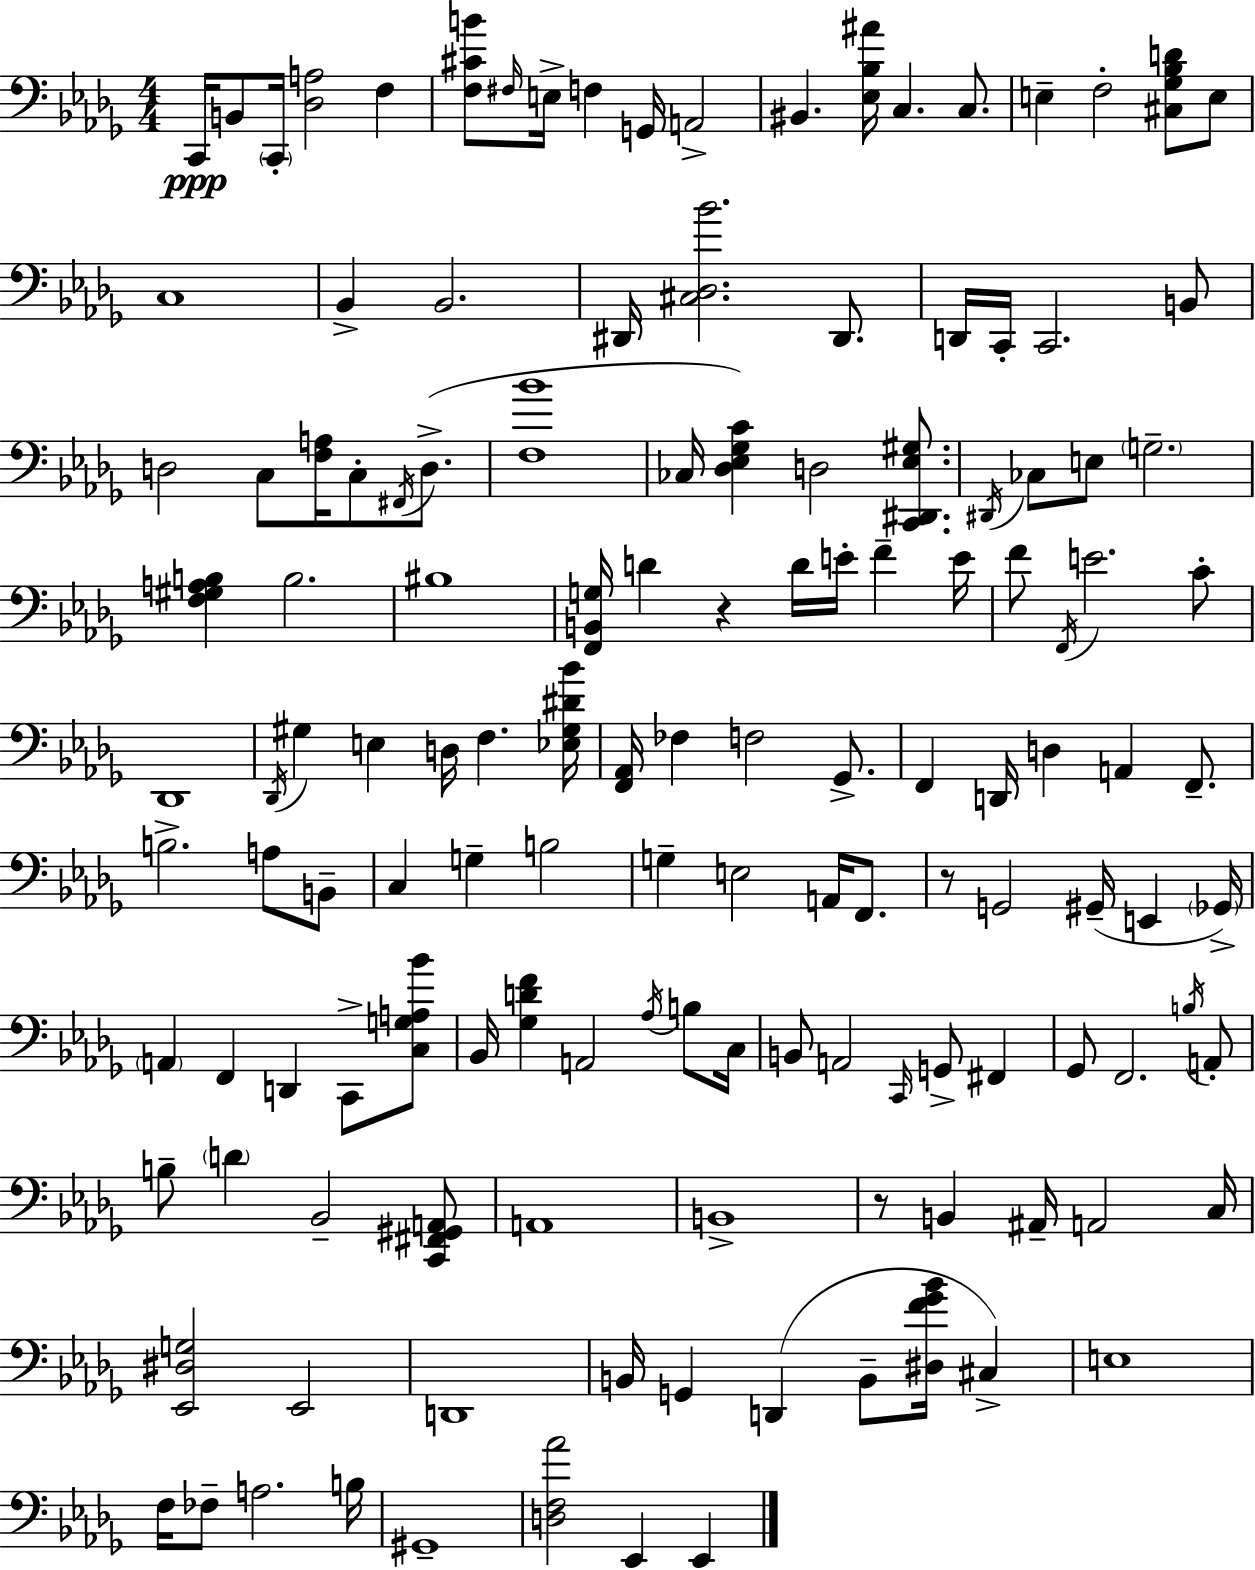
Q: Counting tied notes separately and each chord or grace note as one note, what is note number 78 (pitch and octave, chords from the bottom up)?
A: G3